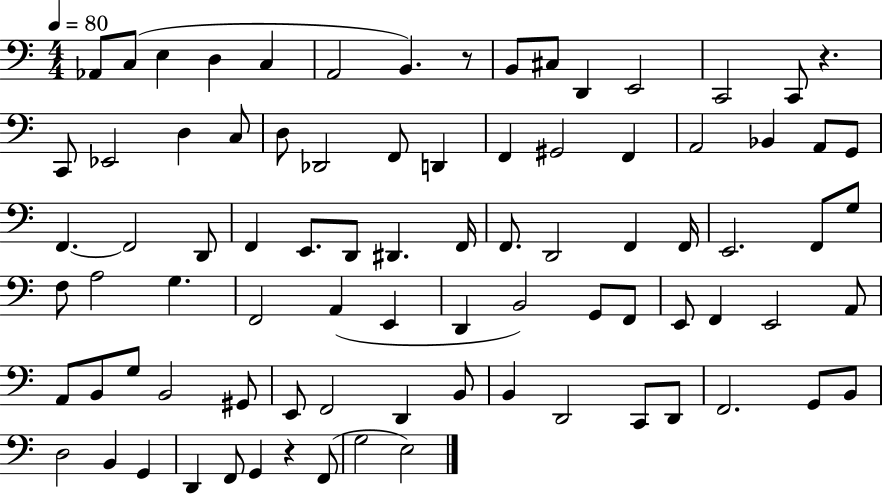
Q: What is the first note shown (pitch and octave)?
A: Ab2